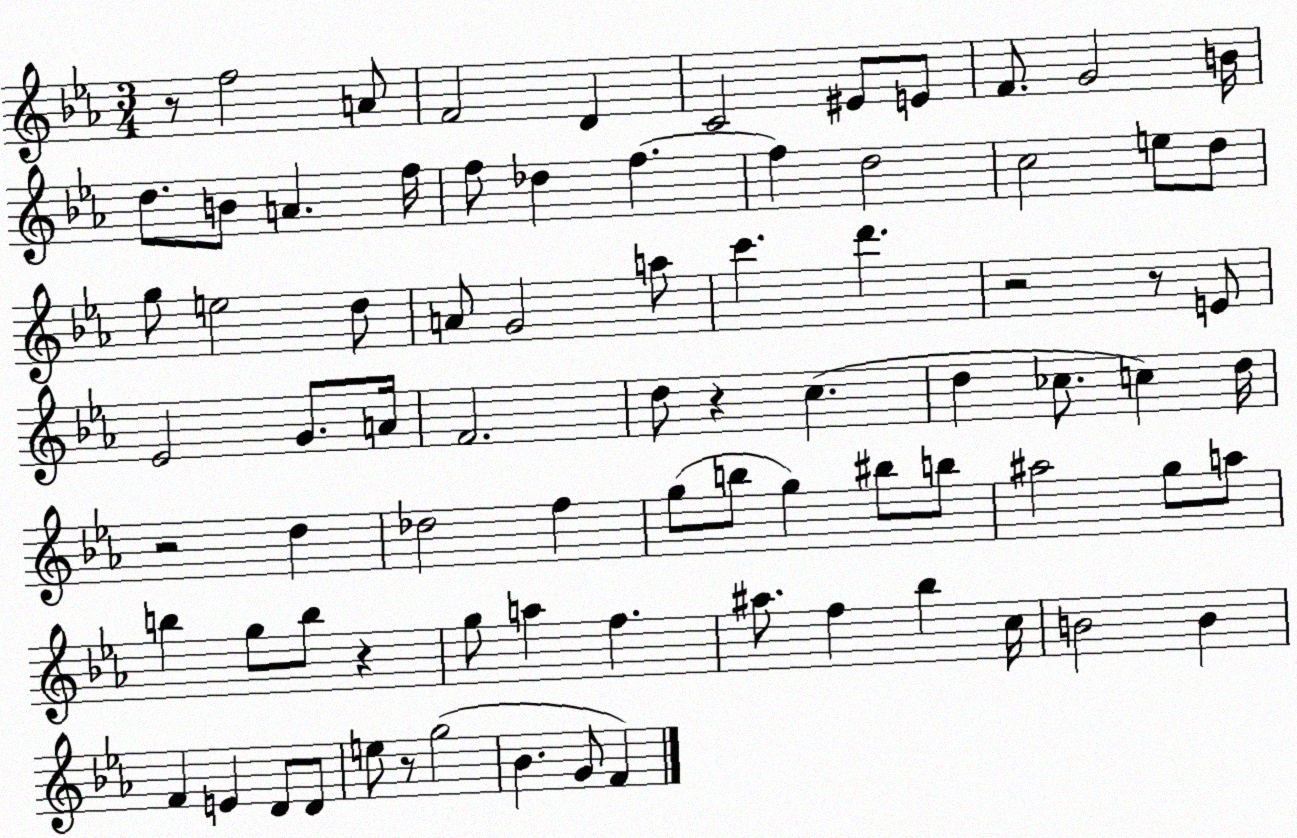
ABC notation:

X:1
T:
M:3/4
L:1/8
K:Eb
z f4 =A | F4 D2 | C4 ^E =E | F3/2 G4 =B/2 |
d3/2 =B =A3 f/2 | f _d2 f3- | f2 d4 | c4 =e d |
g =e4 d | =A G4 =a | c'3 d'3 | z4 z =E |
E4 G3/2 =A/2 | F6 | d z2 (c3 | d2 _c3/2 =c2) d/2 |
z4 d2 | _d4 f2 | (g =b g2) ^b =b | ^a4 g =a |
=b2 g =b z2 | g =a2 f3 | ^a3/2 f2 b2 c/2 | =B4 =B2 |
F2 =E2 D D | =e z (g4 | B3 G F2) |]